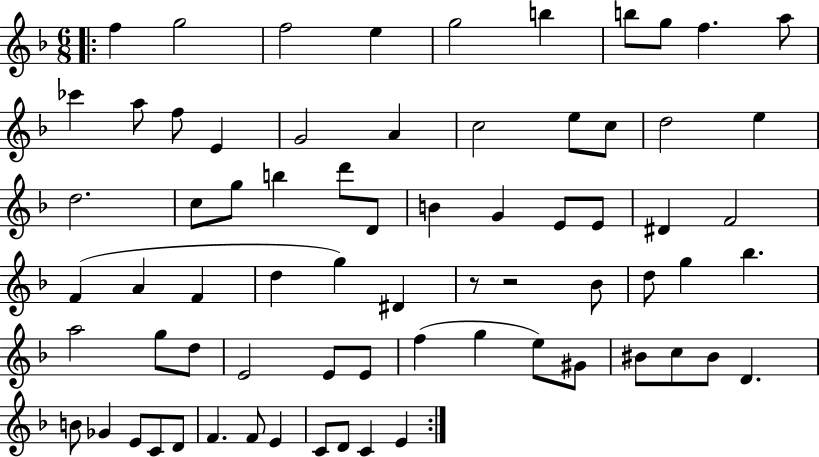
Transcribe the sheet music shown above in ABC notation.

X:1
T:
M:6/8
L:1/8
K:F
|: f2 g4 | f4 e2 | g4 =b2 | =b g f3 a |
_c'2 a f E2 | G4 A2 | c4 e c | d4 e2 |
d6 | c g =b2 d' D | =B2 G2 E E | ^D2 F4 |
(F2 A2 F2 | d2 g2) ^D2 | z z4 B | d g2 b3 |
a4 g d | E4 E E | (f2 g2 e) ^G | ^B c ^B D3 |
=B _G2 E C D | F3 F E2 | C D C2 E2 :|